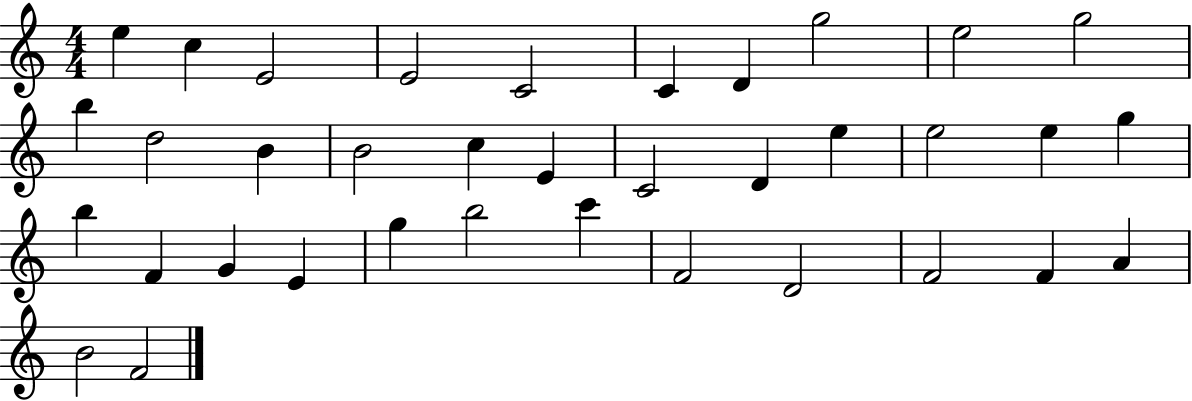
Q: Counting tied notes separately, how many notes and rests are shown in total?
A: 36